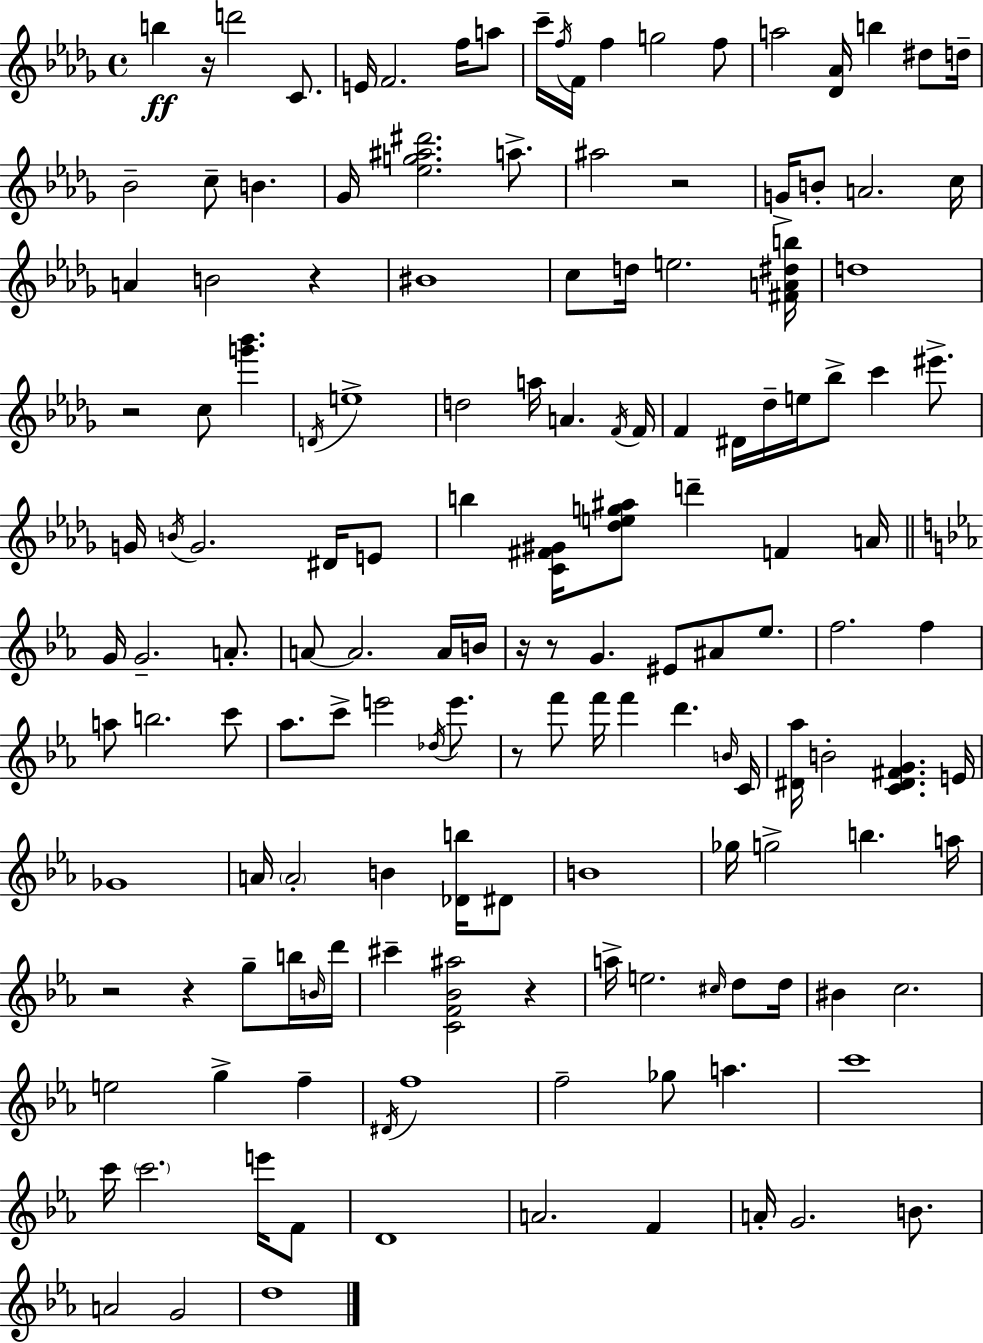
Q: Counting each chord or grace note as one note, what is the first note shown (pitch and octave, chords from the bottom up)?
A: B5